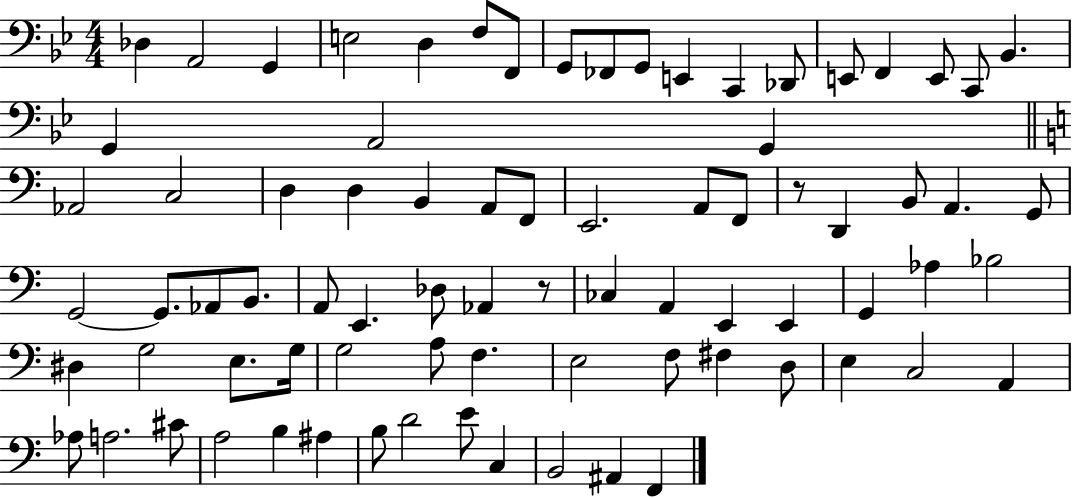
X:1
T:
M:4/4
L:1/8
K:Bb clef=bass
_D,2 A,,4 G,,2 | =E,4 D,2 F, F,, | G,, _F,, G,, =E,,2 C,,2 _D,, | =E,, F,,2 =E,, C,, B,,3 |
G,,2 A,,4 G,,2 ||
K:C clef=bass
_A,,4 C,4 | D,2 D,2 B,,2 A,, F,, | E,,6 A,, F,, | z D,,2 B,, A,,3 G,, |
G,,4- G,,3/2 _A,, B,,3/2 | A,, E,,3 _D, _A,,2 z | _C,2 A,,2 E,,2 E,,2 | G,,2 _A,2 _B,4 |
^D,2 G,4 E,3/2 G,/2 | G,4 A, F,3 | E,4 F, ^F,2 D, | E,2 C,4 A,,2 |
_A, =A,6 ^C | A,4 B,2 ^A,2 | B, D4 E C,2 | B,,4 ^A,,2 F,,2 |]